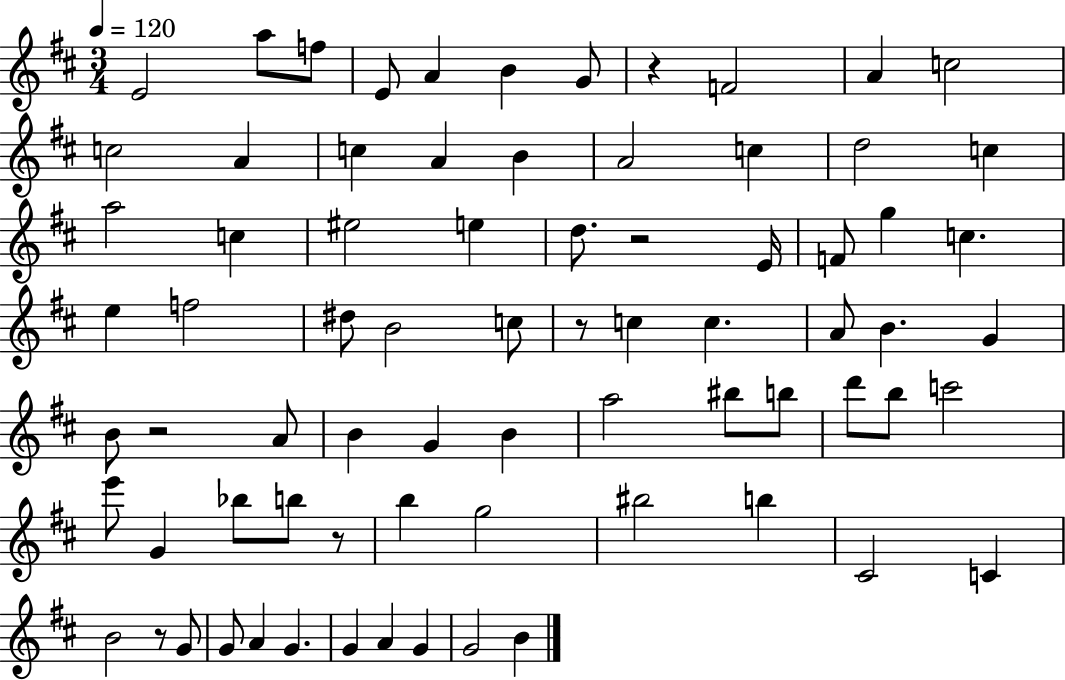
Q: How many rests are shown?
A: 6